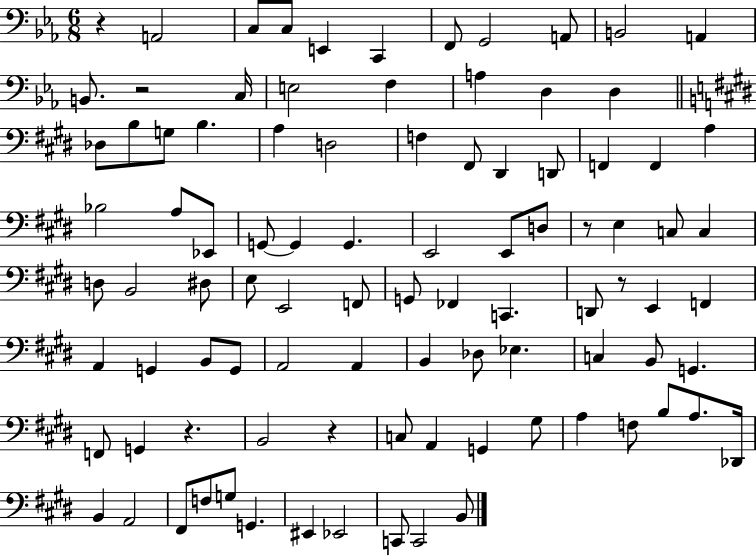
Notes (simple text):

R/q A2/h C3/e C3/e E2/q C2/q F2/e G2/h A2/e B2/h A2/q B2/e. R/h C3/s E3/h F3/q A3/q D3/q D3/q Db3/e B3/e G3/e B3/q. A3/q D3/h F3/q F#2/e D#2/q D2/e F2/q F2/q A3/q Bb3/h A3/e Eb2/e G2/e G2/q G2/q. E2/h E2/e D3/e R/e E3/q C3/e C3/q D3/e B2/h D#3/e E3/e E2/h F2/e G2/e Fb2/q C2/q. D2/e R/e E2/q F2/q A2/q G2/q B2/e G2/e A2/h A2/q B2/q Db3/e Eb3/q. C3/q B2/e G2/q. F2/e G2/q R/q. B2/h R/q C3/e A2/q G2/q G#3/e A3/q F3/e B3/e A3/e. Db2/s B2/q A2/h F#2/e F3/e G3/e G2/q. E#2/q Eb2/h C2/e C2/h B2/e